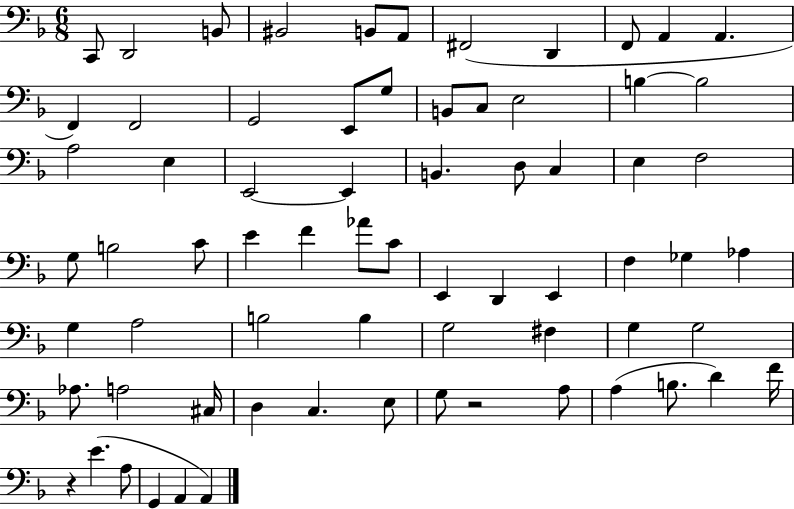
C2/e D2/h B2/e B#2/h B2/e A2/e F#2/h D2/q F2/e A2/q A2/q. F2/q F2/h G2/h E2/e G3/e B2/e C3/e E3/h B3/q B3/h A3/h E3/q E2/h E2/q B2/q. D3/e C3/q E3/q F3/h G3/e B3/h C4/e E4/q F4/q Ab4/e C4/e E2/q D2/q E2/q F3/q Gb3/q Ab3/q G3/q A3/h B3/h B3/q G3/h F#3/q G3/q G3/h Ab3/e. A3/h C#3/s D3/q C3/q. E3/e G3/e R/h A3/e A3/q B3/e. D4/q F4/s R/q E4/q. A3/e G2/q A2/q A2/q